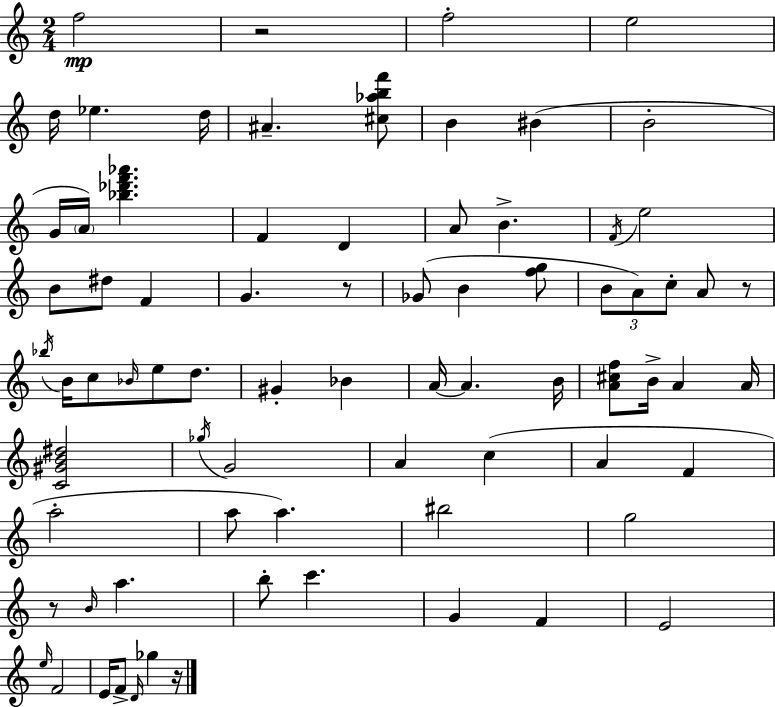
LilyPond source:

{
  \clef treble
  \numericTimeSignature
  \time 2/4
  \key a \minor
  f''2\mp | r2 | f''2-. | e''2 | \break d''16 ees''4. d''16 | ais'4.-- <cis'' aes'' b'' f'''>8 | b'4 bis'4( | b'2-. | \break g'16 \parenthesize a'16) <bes'' des''' f''' aes'''>4. | f'4 d'4 | a'8 b'4.-> | \acciaccatura { f'16 } e''2 | \break b'8 dis''8 f'4 | g'4. r8 | ges'8( b'4 <f'' g''>8 | \tuplet 3/2 { b'8 a'8) c''8-. } a'8 r8 | \break \acciaccatura { bes''16 } b'16 c''8 \grace { bes'16 } e''8 d''8. | gis'4-. bes'4 | a'16~ a'4. b'16 | <a' cis'' f''>8 b'16-> a'4 a'16 | \break <c' gis' b' dis''>2 | \acciaccatura { ges''16 } g'2 | a'4 c''4( | a'4 f'4 | \break a''2-. | a''8 a''4.) | bis''2 | g''2 | \break r8 \grace { b'16 } a''4. | b''8-. c'''4. | g'4 f'4 | e'2 | \break \grace { e''16 } f'2 | e'16 f'8-> \grace { d'16 } ges''4 r16 | \bar "|."
}